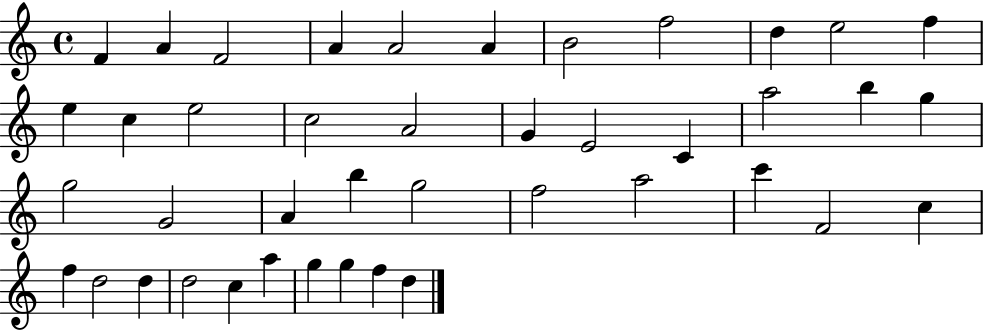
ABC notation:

X:1
T:
M:C
L:1/8
K:C
F2 A2 F4 | A2 A4 A2 | B4 f4 | d2 e4 f2 |
e2 c2 e4 | c4 A4 | G2 E4 C2 | a4 b2 g2 |
g4 G4 | A2 b2 g4 | f4 a4 | c'2 F4 c2 |
f2 d4 d2 | d4 c2 a2 | g2 g2 f2 d2 |]